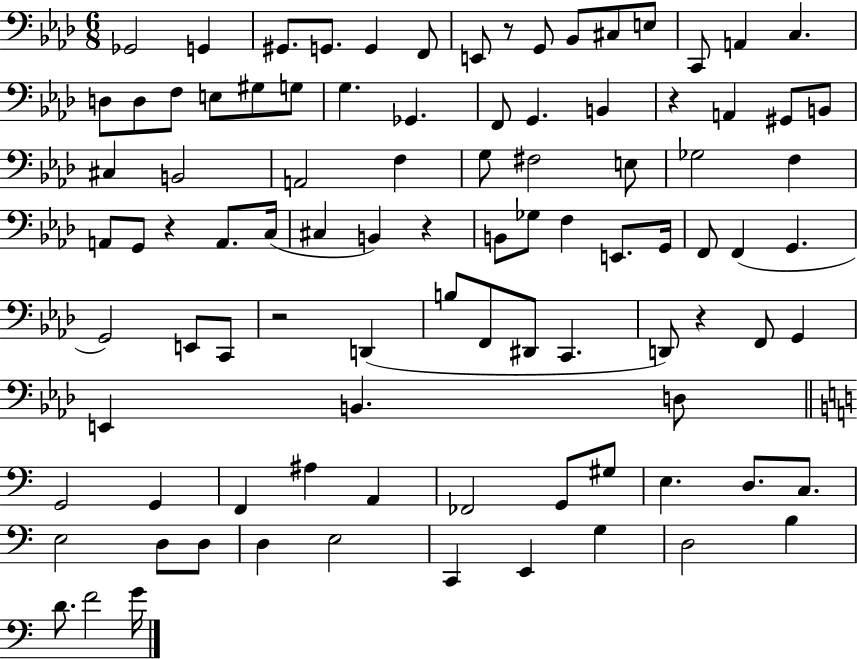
Gb2/h G2/q G#2/e. G2/e. G2/q F2/e E2/e R/e G2/e Bb2/e C#3/e E3/e C2/e A2/q C3/q. D3/e D3/e F3/e E3/e G#3/e G3/e G3/q. Gb2/q. F2/e G2/q. B2/q R/q A2/q G#2/e B2/e C#3/q B2/h A2/h F3/q G3/e F#3/h E3/e Gb3/h F3/q A2/e G2/e R/q A2/e. C3/s C#3/q B2/q R/q B2/e Gb3/e F3/q E2/e. G2/s F2/e F2/q G2/q. G2/h E2/e C2/e R/h D2/q B3/e F2/e D#2/e C2/q. D2/e R/q F2/e G2/q E2/q B2/q. D3/e G2/h G2/q F2/q A#3/q A2/q Fb2/h G2/e G#3/e E3/q. D3/e. C3/e. E3/h D3/e D3/e D3/q E3/h C2/q E2/q G3/q D3/h B3/q D4/e. F4/h G4/s